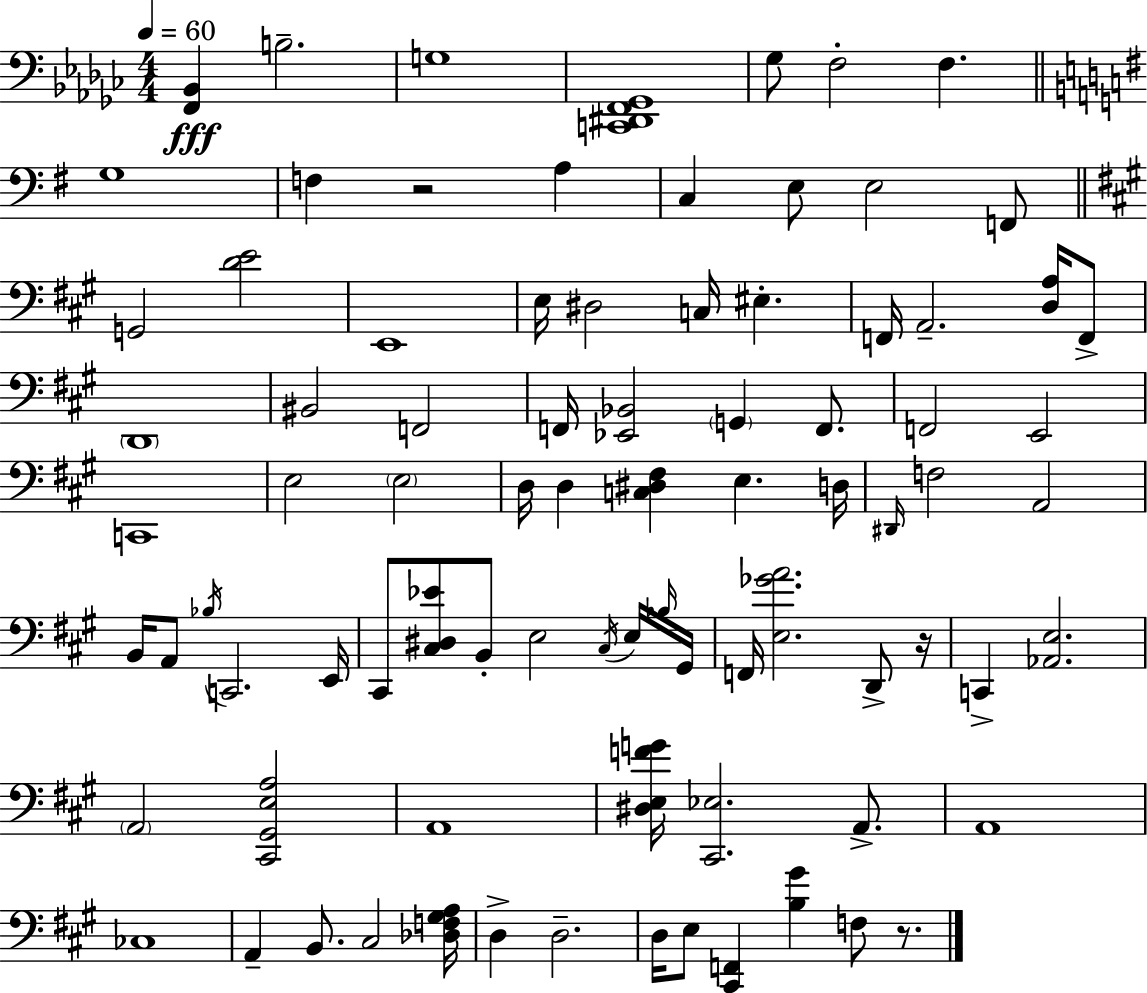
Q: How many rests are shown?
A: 3